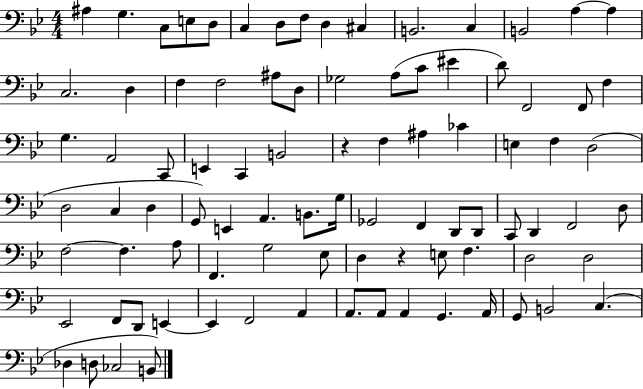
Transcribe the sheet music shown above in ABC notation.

X:1
T:
M:4/4
L:1/8
K:Bb clef=bass
^A,2 G,3 C, =E, D, | C,2 D, F, D,2 ^C,2 | =B,,6 C,2 | =B,,4 A,2- A,2 |
C,6 D,2 | F,2 F,4 ^A, D, | _G,4 (A, C ^E2 | D) F,,4 F,, F,2 |
G,3 A,,4 C,, | =E,,2 C,,2 =B,,4 | z2 F,2 ^A,2 _C2 | =E,2 F,2 (D,4 |
D,4 C,2 D,2 | G,,) =E,,2 A,,3 =B,,3/2 G,/2 | _G,,4 F,,2 D,, D,, | C,, D,,2 F,,4 D, |
F,4- F,3 A, | F,,3 G,4 E, | D,2 z2 =E, F,3 | D,4 D,4 |
E,,4 F,, D,, =E,,2- | =E,,2 F,,4 A,,2 | A,,3/2 A,, A,,2 G,,3 A,,/2 | G,, =B,,4 (C,3 |
_D,2 =D, _C,4 =B,,) |]